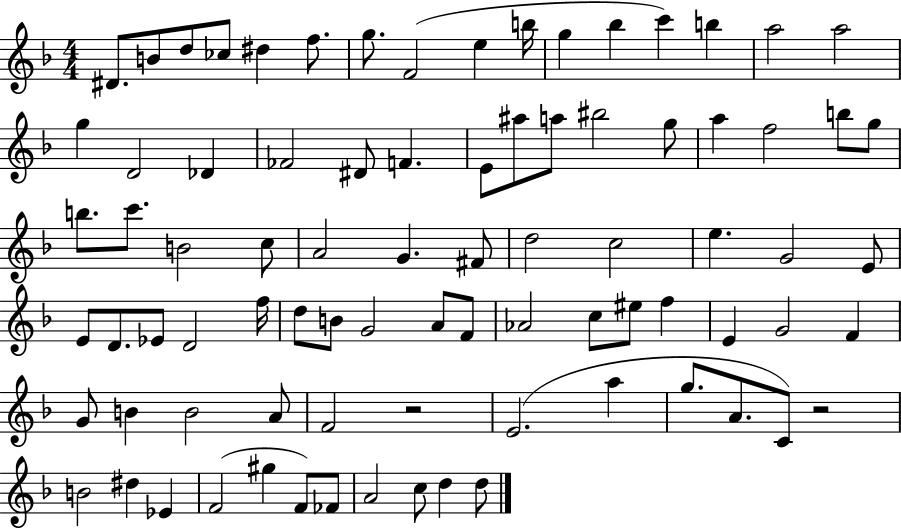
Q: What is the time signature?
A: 4/4